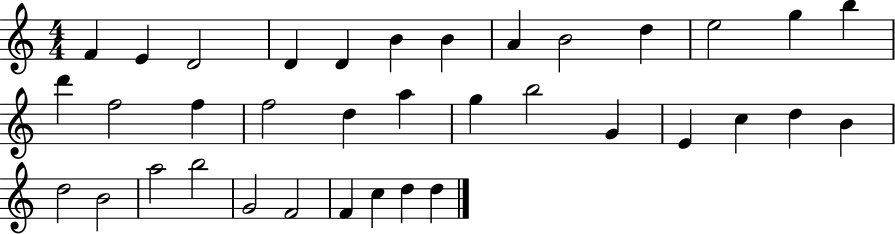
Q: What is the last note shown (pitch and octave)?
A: D5